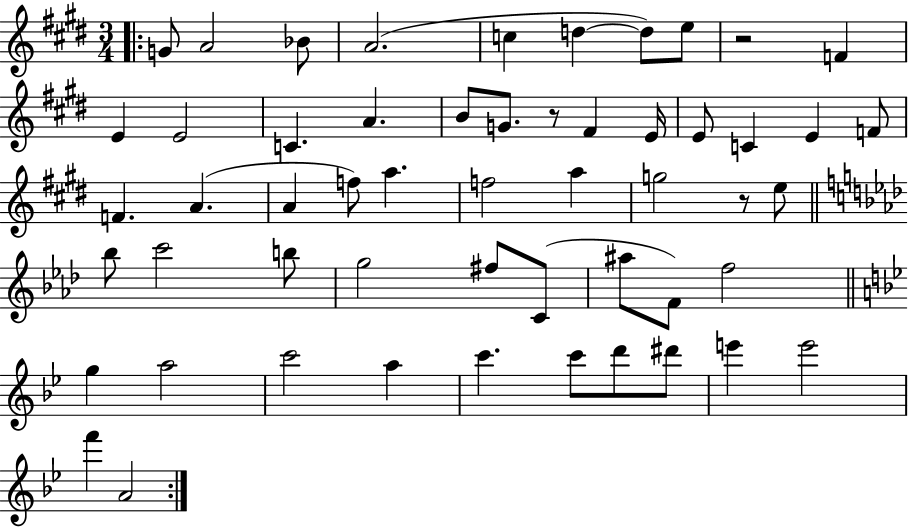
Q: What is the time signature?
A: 3/4